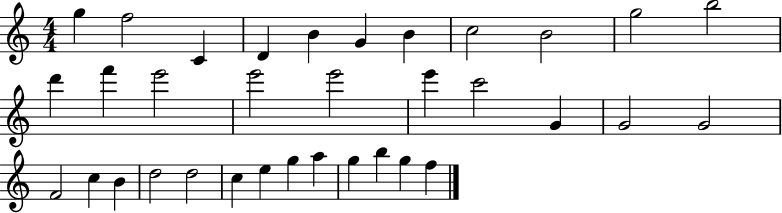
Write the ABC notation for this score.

X:1
T:
M:4/4
L:1/8
K:C
g2 f4 C2 | D2 B2 G2 B2 | c4 B4 | g4 b4 |
d'2 f'2 e'4 | e'4 e'4 | e'2 c'4 G2 | G4 G4 |
F4 c2 B2 | d4 d4 | c2 e2 g2 a2 | g2 b2 g2 f2 |]